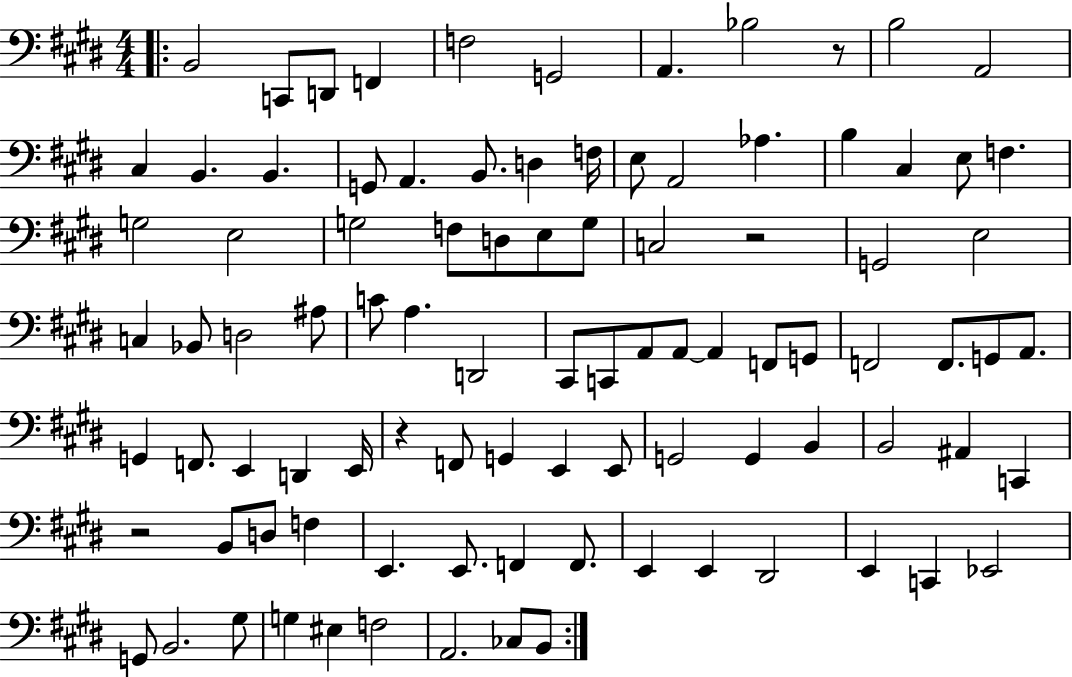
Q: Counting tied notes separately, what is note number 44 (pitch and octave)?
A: C2